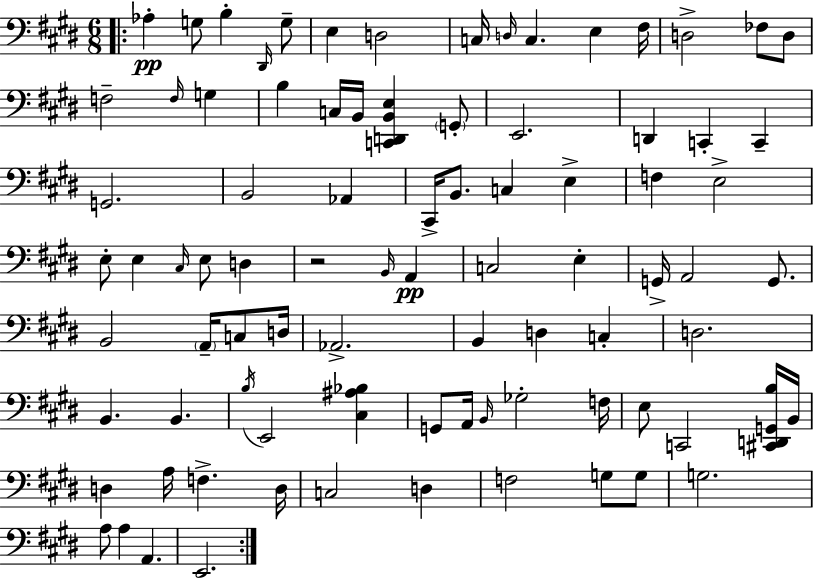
{
  \clef bass
  \numericTimeSignature
  \time 6/8
  \key e \major
  \repeat volta 2 { \bar ".|:" aes4-.\pp g8 b4-. \grace { dis,16 } g8-- | e4 d2 | c16 \grace { d16 } c4. e4 fis16 | d2-> fes8 d8 | \break f2-- \grace { f16 } g4 | b4 c16 b,16 <c, d, b, e>4 \parenthesize g,8-. | e,2. | d,4 c,4-. c,4-- | \break g,2. | b,2 aes,4 | cis,16-> b,8. c4 e4-> | f4 e2-> | \break e8-. e4 \grace { cis16 } e8 d4 | r2 \grace { b,16 } a,4\pp | c2 e4-. | g,16-> a,2 g,8. | \break b,2 \parenthesize a,16-- c8 d16 | aes,2.-> | b,4 d4 c4-. | d2. | \break b,4. b,4. | \acciaccatura { b16 } e,2 <cis ais bes>4 | g,8 a,16 \grace { b,16 } ges2-. f16 | e8 c,2 <cis, d, g, b>16 b,16 | \break d4 a16 f4.-> d16 | c2 d4 | f2 g8 g8 | g2. | \break a8 a4 a,4. | e,2. | }
}